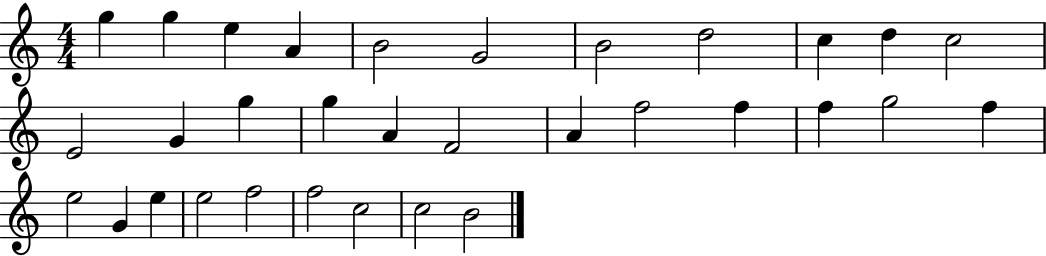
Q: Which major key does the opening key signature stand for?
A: C major